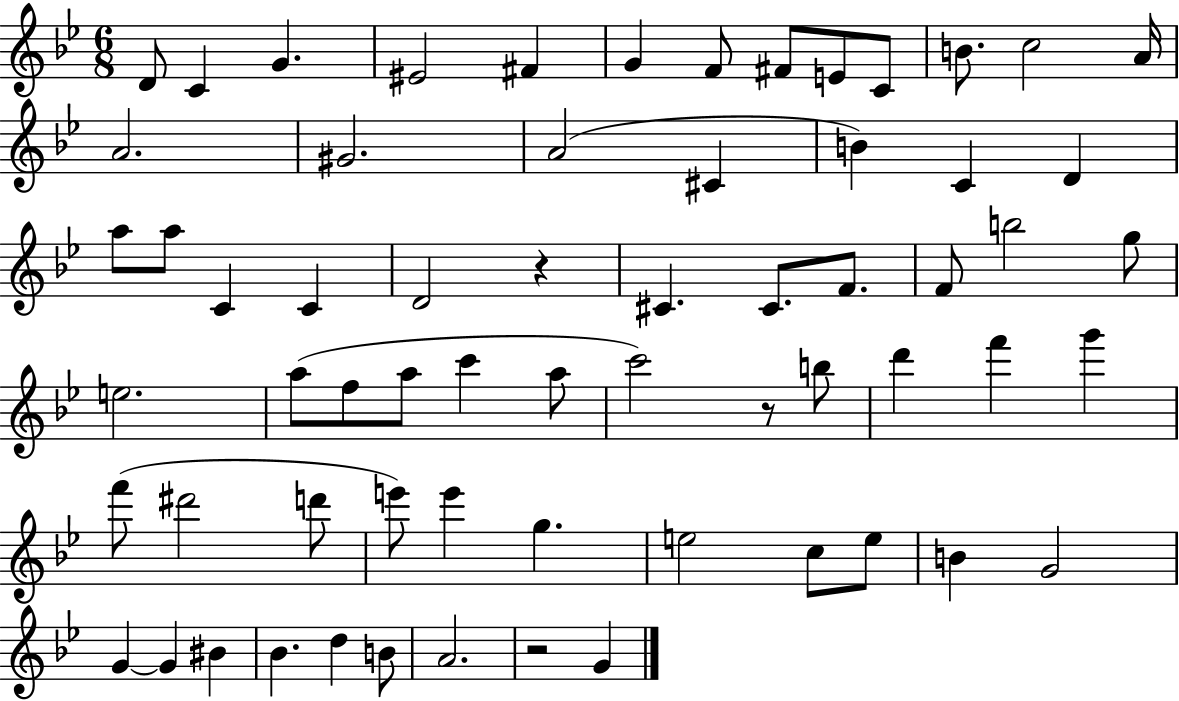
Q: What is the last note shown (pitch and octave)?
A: G4